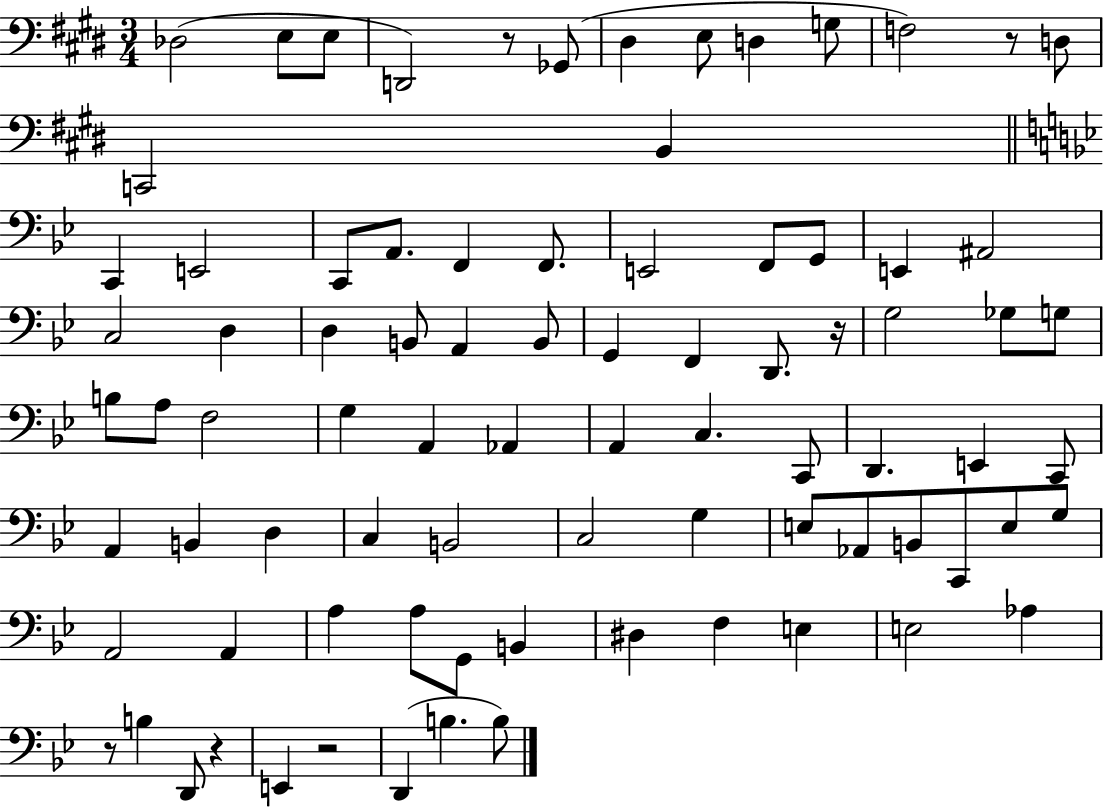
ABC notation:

X:1
T:
M:3/4
L:1/8
K:E clef=bass
(_D,4 E, E, | =D,,4) z (_G,, | D,2 E, =D,2 =G, | =F,4) z =D, |
=C,,4 B,,2 ||
K:Bb clef=bass
C,,2 =E,,4 | C,, A,,3/2 F,,2 F,,3/2 | =E,,4 F,, G,, | =E,,2 ^A,,4 |
C,4 D,2 | D,2 =B,, A,,2 =B,, | G,,2 F,,2 D,,3/2 z/2 | G,4 _G, =G, |
=B, A, F,4 | G,2 A,,2 _A,,2 | A,,2 C,3 C,, | D,,3 =E,,2 C,, |
A,,2 =B,,2 D,2 | C,2 =B,,4 | C,4 G,2 | =E, _A,, =B,, C,, =E, G, |
A,,4 A,,2 | A,2 A, G,, =B,,2 | ^D,2 F,2 =E,2 | =E,4 _A,2 |
z =B,2 D,, z2 | =E,,2 z4 | (D,,2 =B,3 =B,) |]